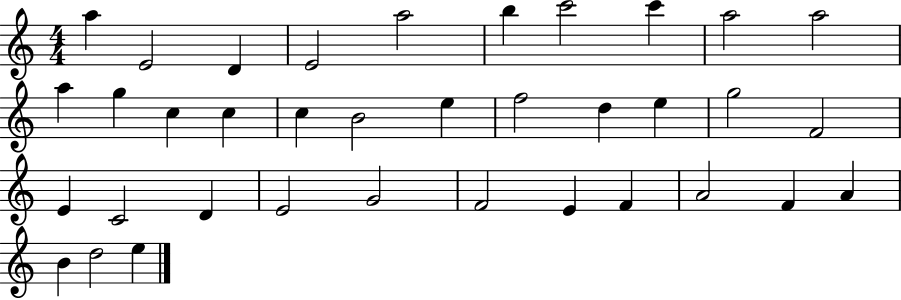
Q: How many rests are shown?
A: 0